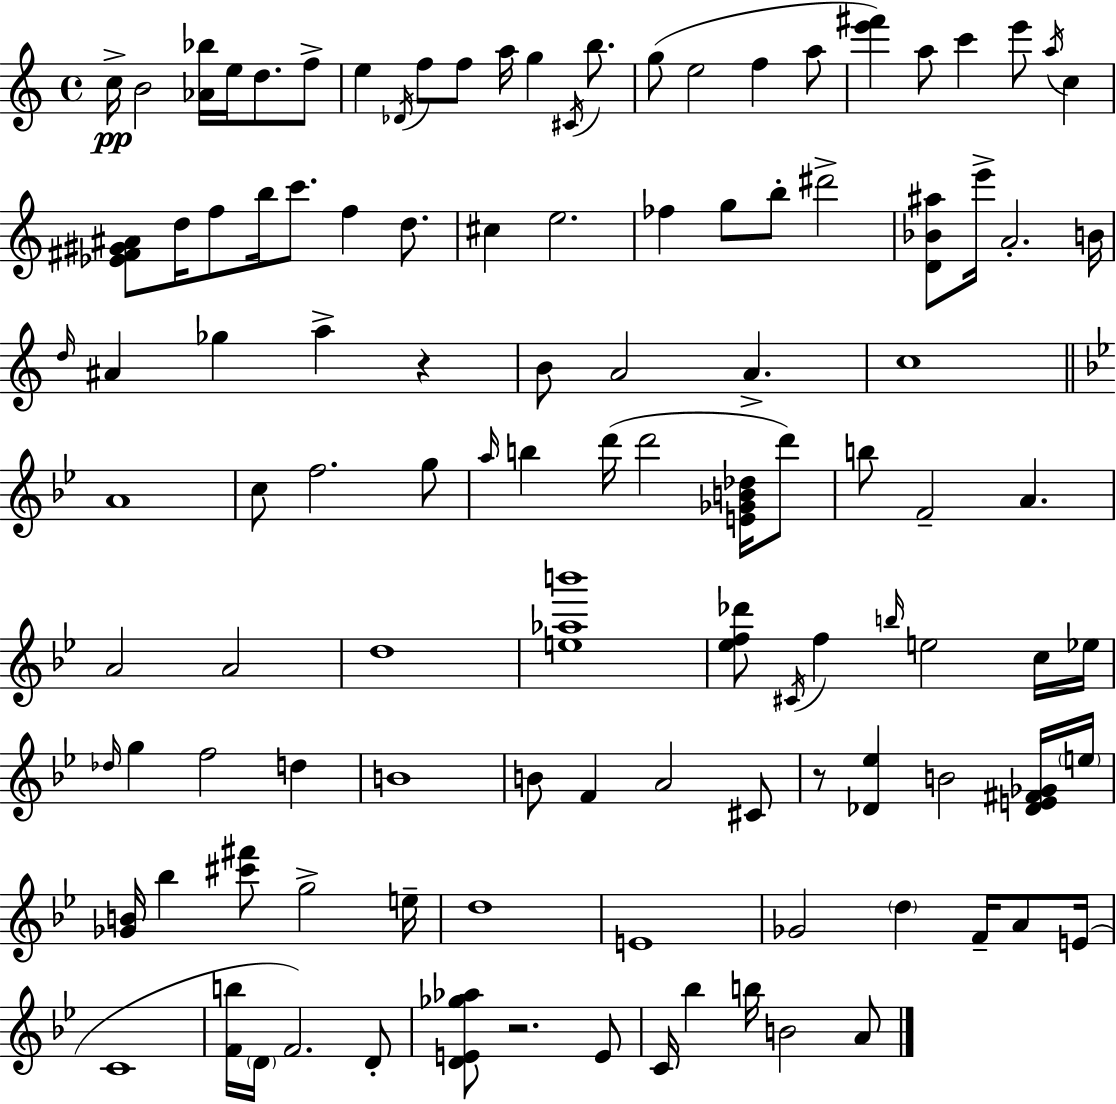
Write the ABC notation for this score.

X:1
T:
M:C
L:1/8
K:Am
!pp!!accent!c/2 B4 [_A_b]/2 e/2 d3/2 !accent!f | e2 {/_D/2} f f a/2 g2 {/^C/2} b3/2 | (g e4 f2 a | [e'^f']2) a c'2 e' {/a/2} c2 |
[_E^F^G^A] d/2 =f b/2 c'3/2 =f2 d3/2 | ^c2 e6 | _f2 g .b !accent!^d'4 | [D_B^a] !accent!e'/2 .=A6 =B/2 |
{d/2} ^A2 _g2 !accent!=a2 z2 | B A4 !accent!A3 | c8 ||
K:Gm
A8 | c f6 g | {a/2} =b2 (d'/2 d'4 [=E_G=B_d]/2 =d') | =b !tenuto!F4 A3 |
A4 A4 | d8 | [=e_a=b']8 | [ef_d'] {/^C/2} f2 {=b/2} =e4 =c/2 _e/2 |
{_d/2} g2 f4 =d2 | =B8 | =B F2 A4 ^C | z [_De]2 =B4 [_D=E^F_G]/2 =e/2 |
[_G=B]/2 _b2 [^c'^f'] !accent!=g4 !tenuto!=e/2 | d8 | =E8 | _G4 d2 !tenuto!F/2 A (=E/2 |
C8 | [F=b]/2 D/2 F6) .D | [D=E_g_a] z6 =E | C/2 b2 =b/2 =B4 A |]